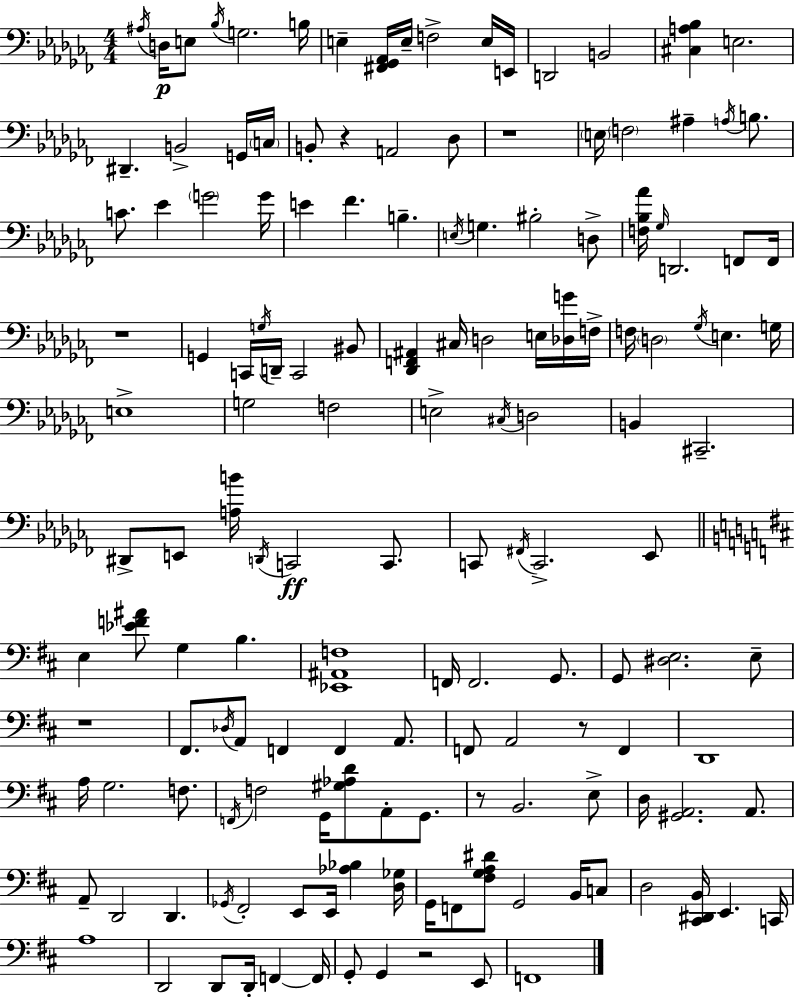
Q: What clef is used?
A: bass